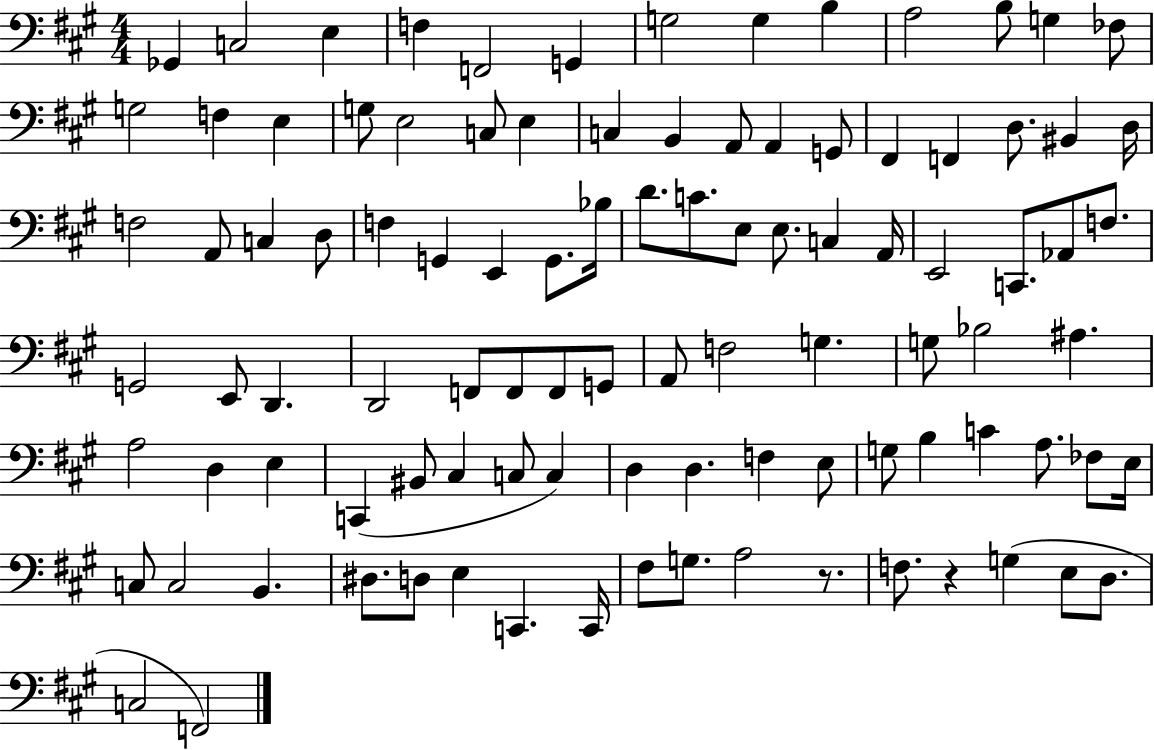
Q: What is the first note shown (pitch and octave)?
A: Gb2